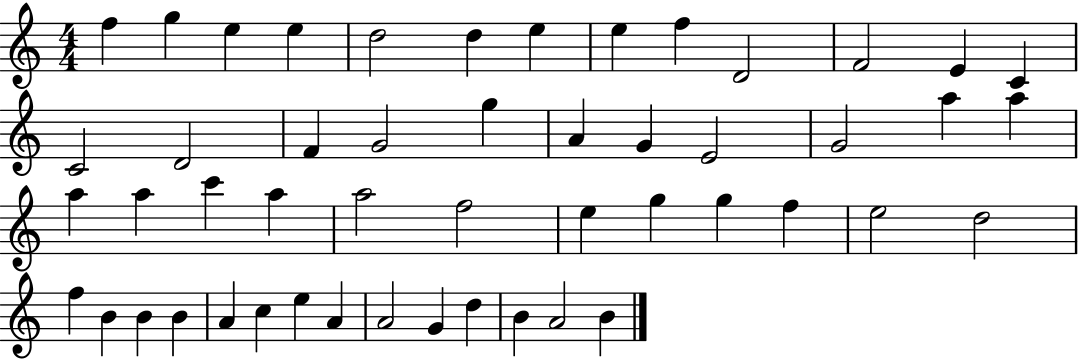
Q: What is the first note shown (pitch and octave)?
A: F5